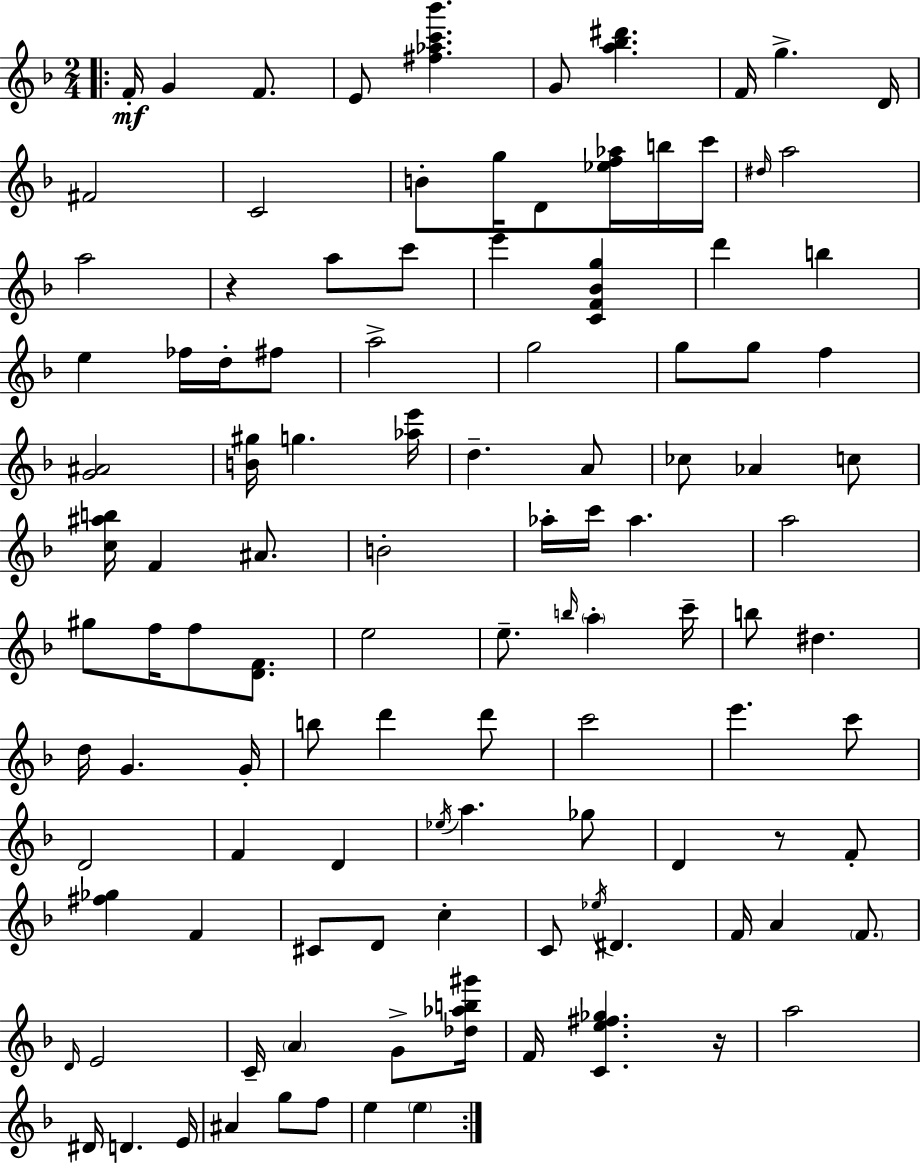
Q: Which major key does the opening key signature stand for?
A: F major